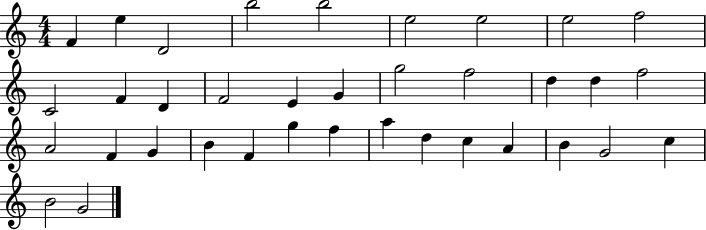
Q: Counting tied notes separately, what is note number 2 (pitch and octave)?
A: E5